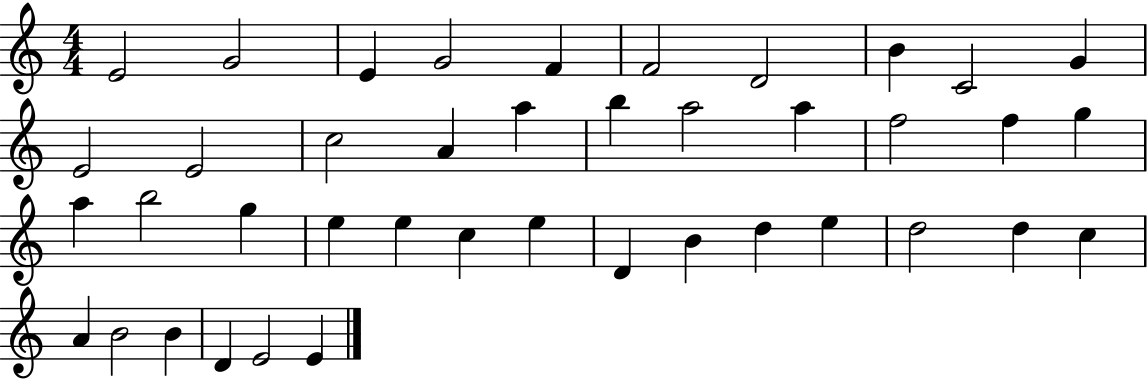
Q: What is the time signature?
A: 4/4